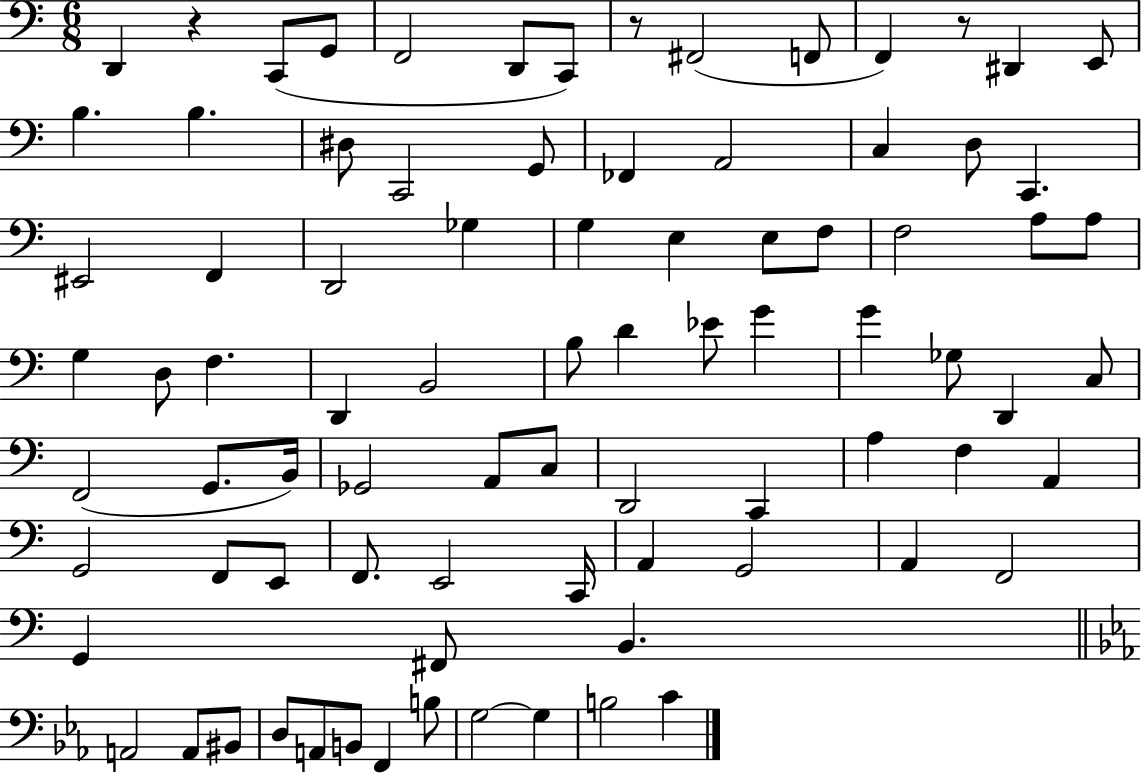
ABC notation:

X:1
T:
M:6/8
L:1/8
K:C clef=bass
D,,2 z2 (C,, G,, | F,,4 D,, C,,) | z (^F,,4 =F,, | F,,2) z ^D,,2 E,, |
B,3 B,3 | ^D, C,,4 G,, | _F,,2 A,,4 | C,2 D, C,,3 |
^E,,4 F,,2 | D,,4 _G,2 | G,2 E,2 E, F, | F,4 A, A, |
G,2 D, F,3 | D,,2 B,,4 | B, D2 _E G2 | G2 _G, D,,2 C, |
(F,,4 G,,3/2 B,,/2) | _G,,4 A,, C, | D,,4 C,,2 | A,2 F,2 A,,2 |
G,,4 F,, E,, | F,,3/2 E,,4 C,,/2 | A,,2 G,,4 | A,,2 F,,4 |
G,,2 ^F,, B,,3 ||
K:Eb clef=bass
=A,,4 =A,, ^B,, | D, =A,, =B,, F,,2 =B, | G,4- G,2 | =B,4 C2 |]